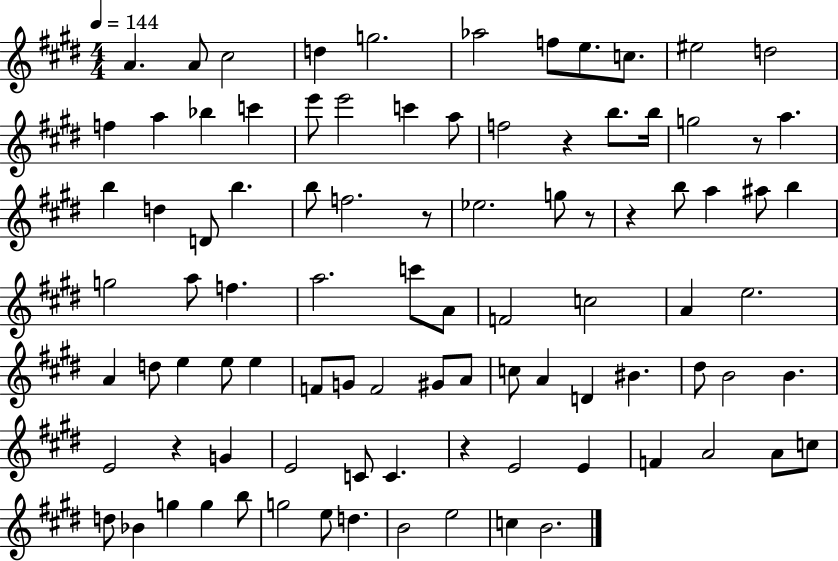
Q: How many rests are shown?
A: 7